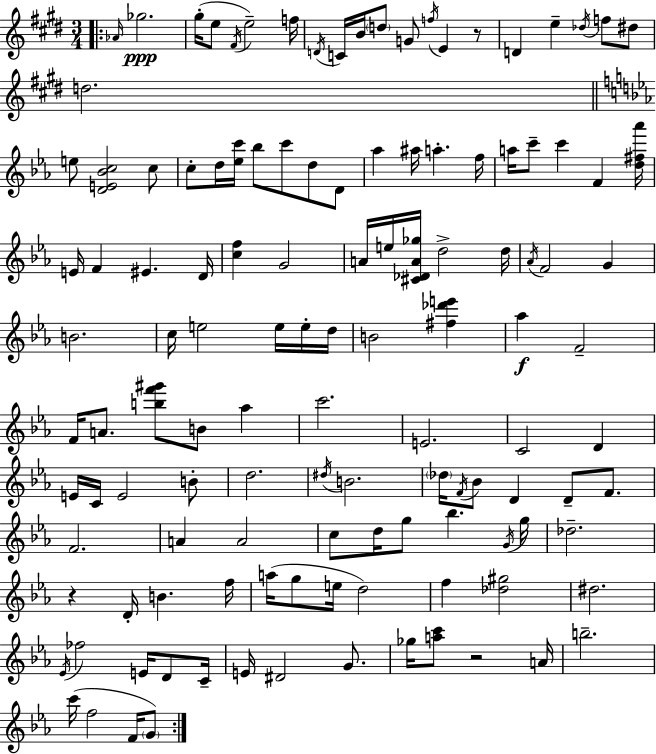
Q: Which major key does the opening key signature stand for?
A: E major